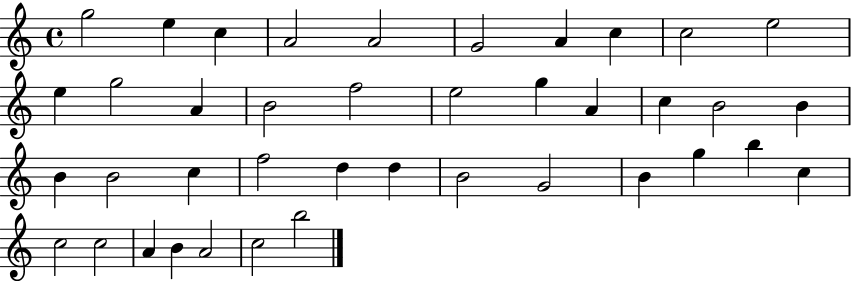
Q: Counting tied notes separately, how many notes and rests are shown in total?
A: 40